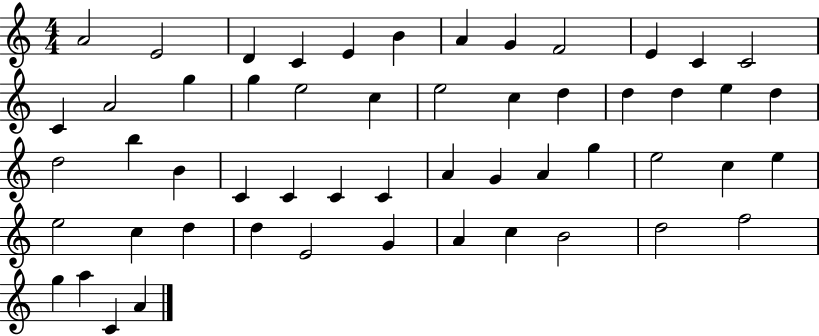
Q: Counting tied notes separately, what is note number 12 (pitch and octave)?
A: C4